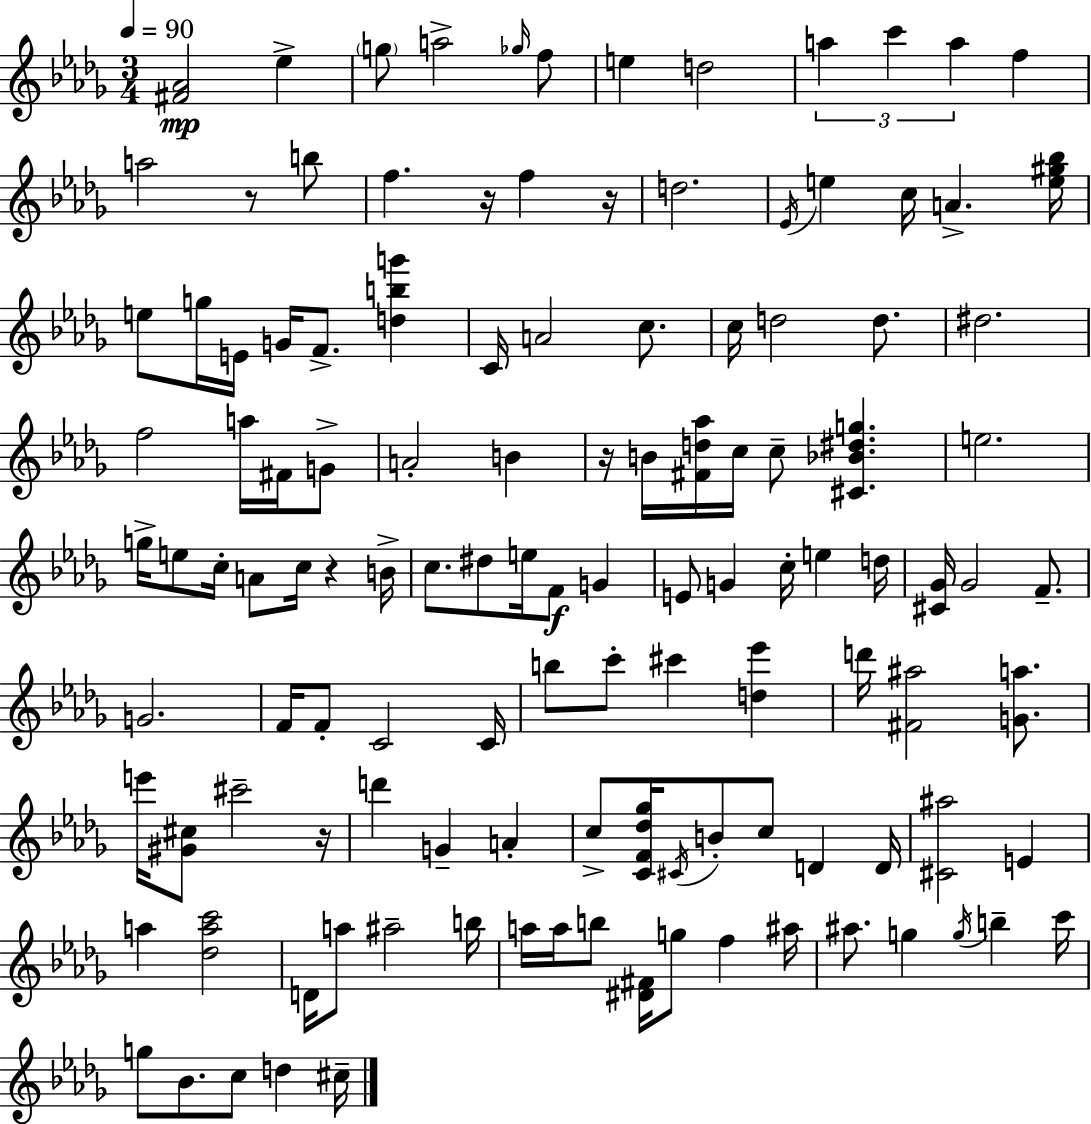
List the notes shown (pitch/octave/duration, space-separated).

[F#4,Ab4]/h Eb5/q G5/e A5/h {Gb5/s} F5/e E5/q D5/h 3(A5/q C6/q A5/q) F5/q A5/h R/e B5/e F5/q. R/s F5/q R/s D5/h. {Eb4/s} E5/q C5/s A4/q. [E5,G#5,Bb5]/s E5/e G5/s E4/s G4/s F4/e. [D5,B5,G6]/q C4/s A4/h C5/e. C5/s D5/h D5/e. D#5/h. F5/h A5/s F#4/s G4/e A4/h B4/q R/s B4/s [F#4,D5,Ab5]/s C5/s C5/e [C#4,Bb4,D#5,G5]/q. E5/h. G5/s E5/e C5/s A4/e C5/s R/q B4/s C5/e. D#5/e E5/s F4/e G4/q E4/e G4/q C5/s E5/q D5/s [C#4,Gb4]/s Gb4/h F4/e. G4/h. F4/s F4/e C4/h C4/s B5/e C6/e C#6/q [D5,Eb6]/q D6/s [F#4,A#5]/h [G4,A5]/e. E6/s [G#4,C#5]/e C#6/h R/s D6/q G4/q A4/q C5/e [C4,F4,Db5,Gb5]/s {C#4/s} B4/e C5/e D4/q D4/s [C#4,A#5]/h E4/q A5/q [Db5,A5,C6]/h D4/s A5/e A#5/h B5/s A5/s A5/s B5/e [D#4,F#4]/s G5/e F5/q A#5/s A#5/e. G5/q {G5/s} B5/q C6/s G5/e Bb4/e. C5/e D5/q C#5/s